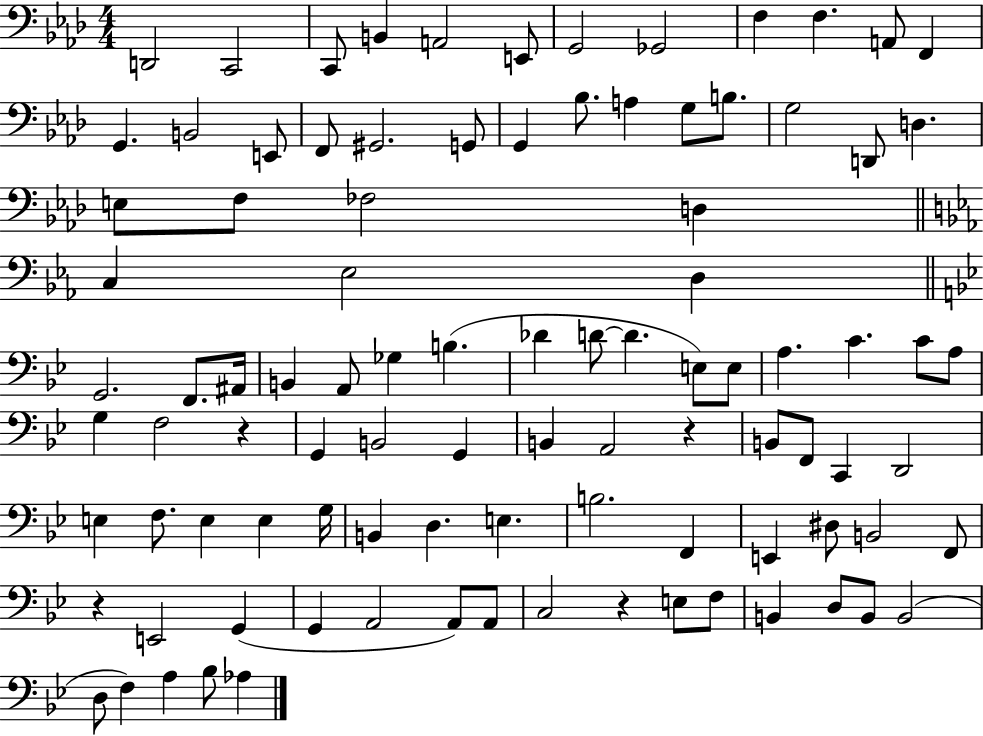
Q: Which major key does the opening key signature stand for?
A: Ab major